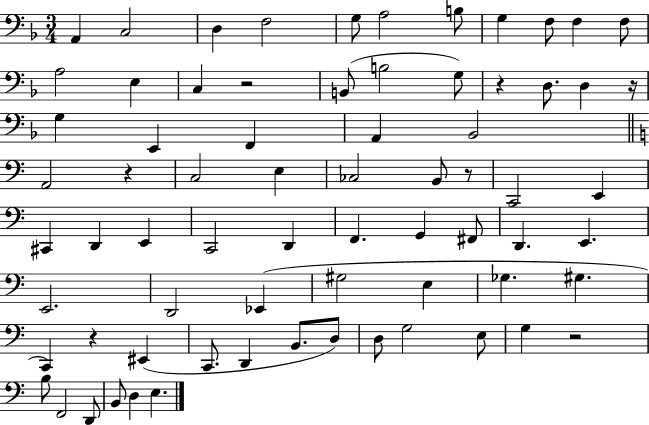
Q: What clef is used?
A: bass